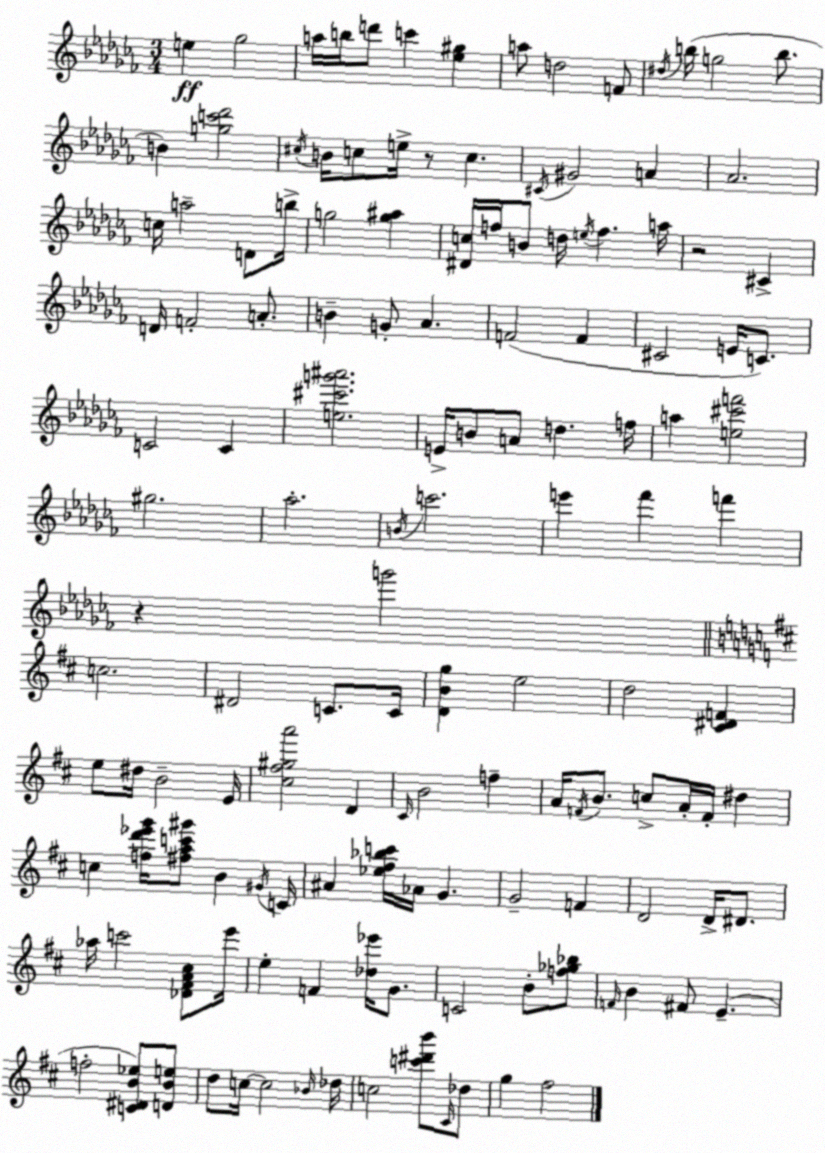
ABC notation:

X:1
T:
M:3/4
L:1/8
K:Abm
!ff!=e2 g4 | =a/2 =b/2 =d' =c'2 [e^g]2 | =a =d4 =F | {/^d/2} (=b/2 =g4 =b3/2 |
=B2) [=g=c'd']4 | {/^c/2} =B/2 =c !accent!=e/2 z =c3 | {/^C/2} ^G4 =A2 | A6 |
=c/2 !tenuto!=a4 =D !accent!=b/2 | =g4 [=g^a]2 | [^D=c]/2 =f/2 =B =d/2 {/=e/2} =f3 =a/2 | z4 !accent!^C2 |
=D/2 .=F4 .=A3/2 | !tenuto!=B2 .=G A3 | (=F4 =F2 | ^C4 =E/2 =C3/2) |
=C4 =C2 | [=e^c'=g'^a']6 | !accent!=E/2 =B =A =d3 =f/2 | =a2 [=e^c'=f']4 |
^g6 | .a6 | {/=B/2} =c'6 | =e'2 f'2 =f'2 |
z2 =g'4 ||
K:D
=c6 | ^D4 =C3/2 =C/2 | [DBg]2 e4 | d4 [C^D=F]2 |
e ^d/2 !tenuto!B4 E/2 | [cf^ga']4 D2 | {C/2} B4 !tenuto!=f2 | A/2 {/=F/2} B3/2 !accent!=c .A/2 .=F/2 ^d2 |
=c2 [=fd'_e'g']/2 [^fa=c'^g'] B2 {/^G/2} =C/2 | ^A2 [_ef_b=c']/2 _A/2 G3 | !tenuto!G4 =F2 | D4 !accent!D/2 ^D3/2 |
_a/2 =c'4 [_DF=A^c] e'/2 | .e2 =F2 [_d_e']/2 G3/2 | =C4 .B [=f_g_b] | {=F/2} B2 ^F (!tenuto!E3 |
.=f4 [=C^DB_e]) [=DB=e] | d =c/2- =c4 {_B/2} _d/2 | =c4 [=c'^d'b'] {^C/2} _d | g2 f4 |]